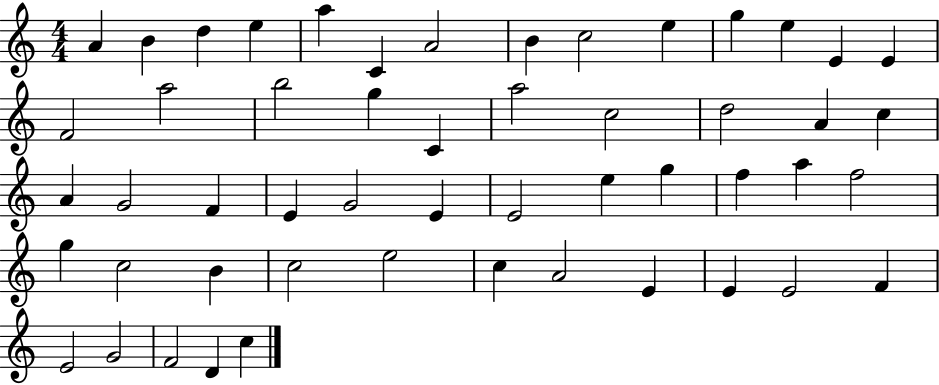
X:1
T:
M:4/4
L:1/8
K:C
A2 B2 d2 e2 | a2 C2 A4 | B2 c4 e2 | g2 e2 E2 E2 |
F4 a4 | b4 g2 C2 | a4 c4 | d4 A2 c2 |
A2 G4 F2 | E2 G4 E2 | E4 e2 g2 | f2 a2 f4 |
g2 c4 B2 | c4 e4 | c2 A4 E2 | E2 E4 F2 |
E4 G4 | F4 D2 c2 |]